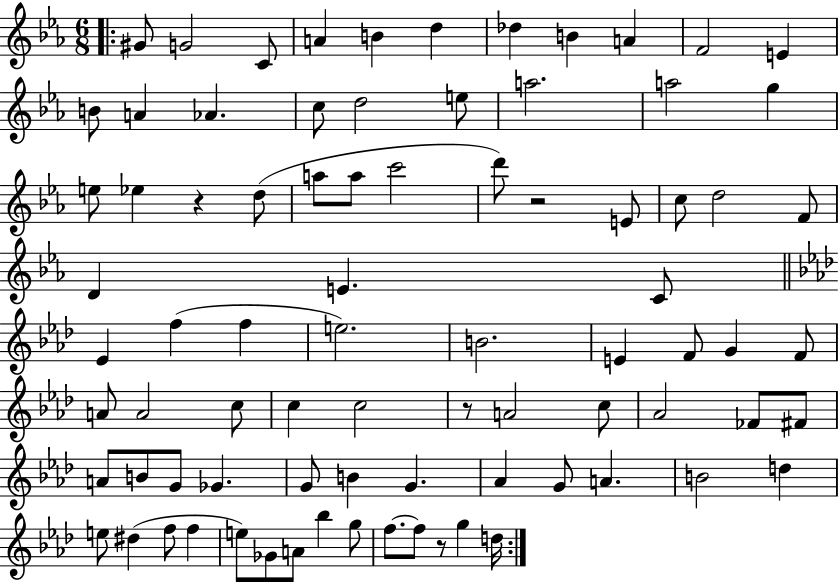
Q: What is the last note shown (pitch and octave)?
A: D5